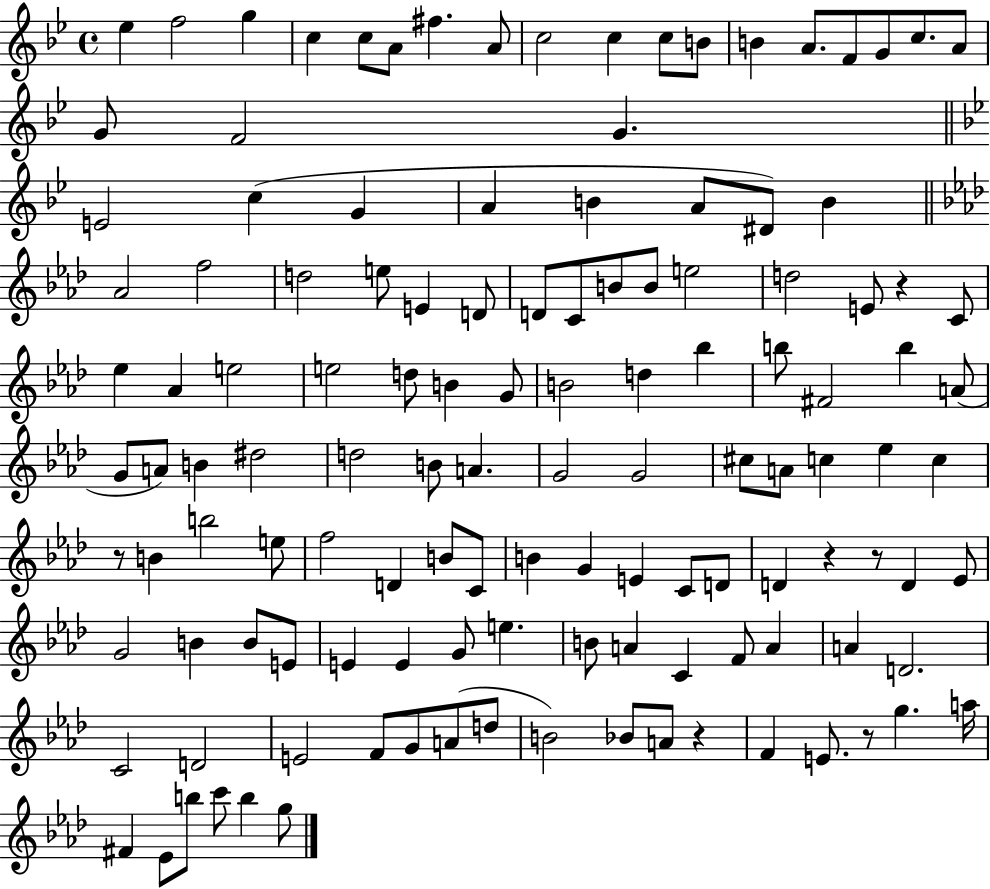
{
  \clef treble
  \time 4/4
  \defaultTimeSignature
  \key bes \major
  ees''4 f''2 g''4 | c''4 c''8 a'8 fis''4. a'8 | c''2 c''4 c''8 b'8 | b'4 a'8. f'8 g'8 c''8. a'8 | \break g'8 f'2 g'4. | \bar "||" \break \key bes \major e'2 c''4( g'4 | a'4 b'4 a'8 dis'8) b'4 | \bar "||" \break \key aes \major aes'2 f''2 | d''2 e''8 e'4 d'8 | d'8 c'8 b'8 b'8 e''2 | d''2 e'8 r4 c'8 | \break ees''4 aes'4 e''2 | e''2 d''8 b'4 g'8 | b'2 d''4 bes''4 | b''8 fis'2 b''4 a'8( | \break g'8 a'8) b'4 dis''2 | d''2 b'8 a'4. | g'2 g'2 | cis''8 a'8 c''4 ees''4 c''4 | \break r8 b'4 b''2 e''8 | f''2 d'4 b'8 c'8 | b'4 g'4 e'4 c'8 d'8 | d'4 r4 r8 d'4 ees'8 | \break g'2 b'4 b'8 e'8 | e'4 e'4 g'8 e''4. | b'8 a'4 c'4 f'8 a'4 | a'4 d'2. | \break c'2 d'2 | e'2 f'8 g'8 a'8( d''8 | b'2) bes'8 a'8 r4 | f'4 e'8. r8 g''4. a''16 | \break fis'4 ees'8 b''8 c'''8 b''4 g''8 | \bar "|."
}